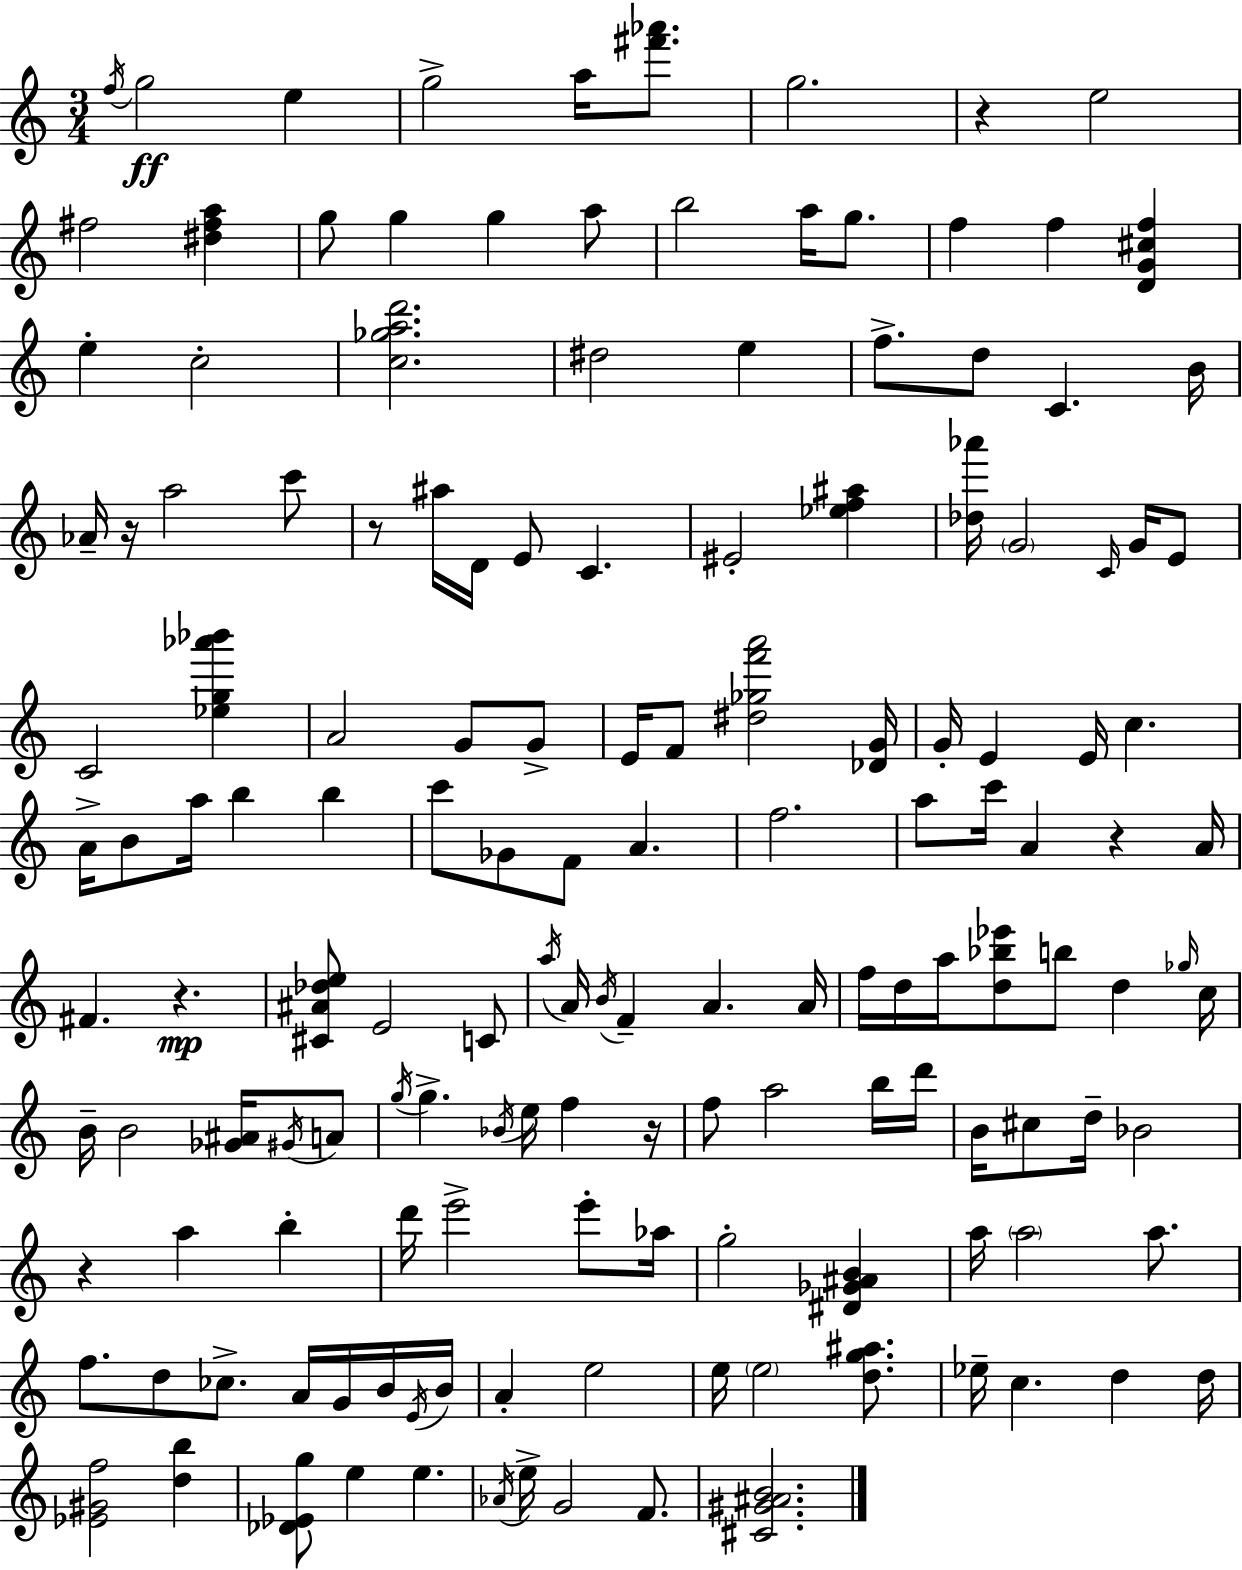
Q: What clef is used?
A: treble